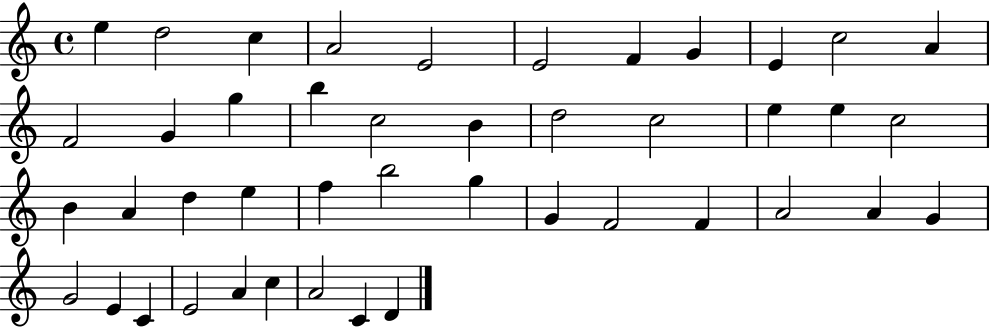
E5/q D5/h C5/q A4/h E4/h E4/h F4/q G4/q E4/q C5/h A4/q F4/h G4/q G5/q B5/q C5/h B4/q D5/h C5/h E5/q E5/q C5/h B4/q A4/q D5/q E5/q F5/q B5/h G5/q G4/q F4/h F4/q A4/h A4/q G4/q G4/h E4/q C4/q E4/h A4/q C5/q A4/h C4/q D4/q